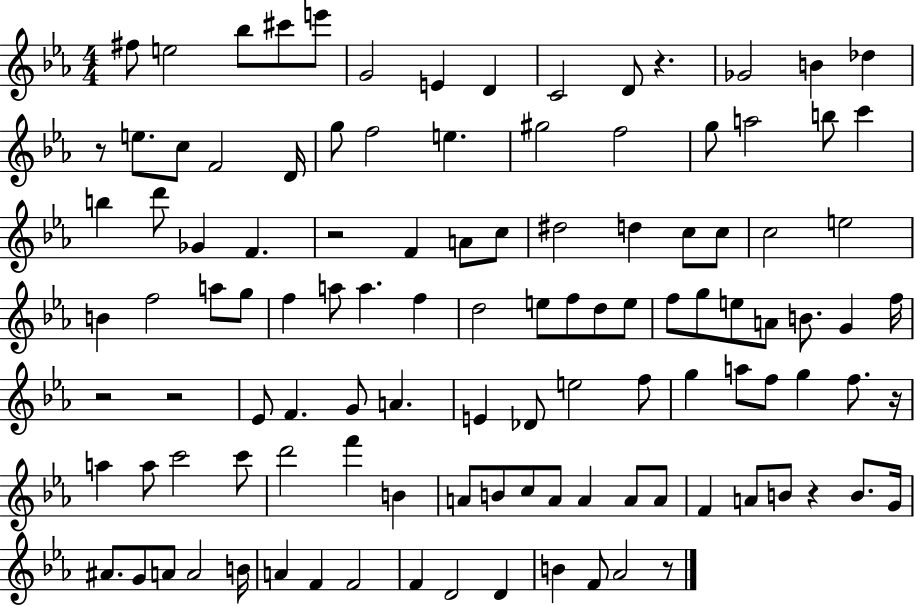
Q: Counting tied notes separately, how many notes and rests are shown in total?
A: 113